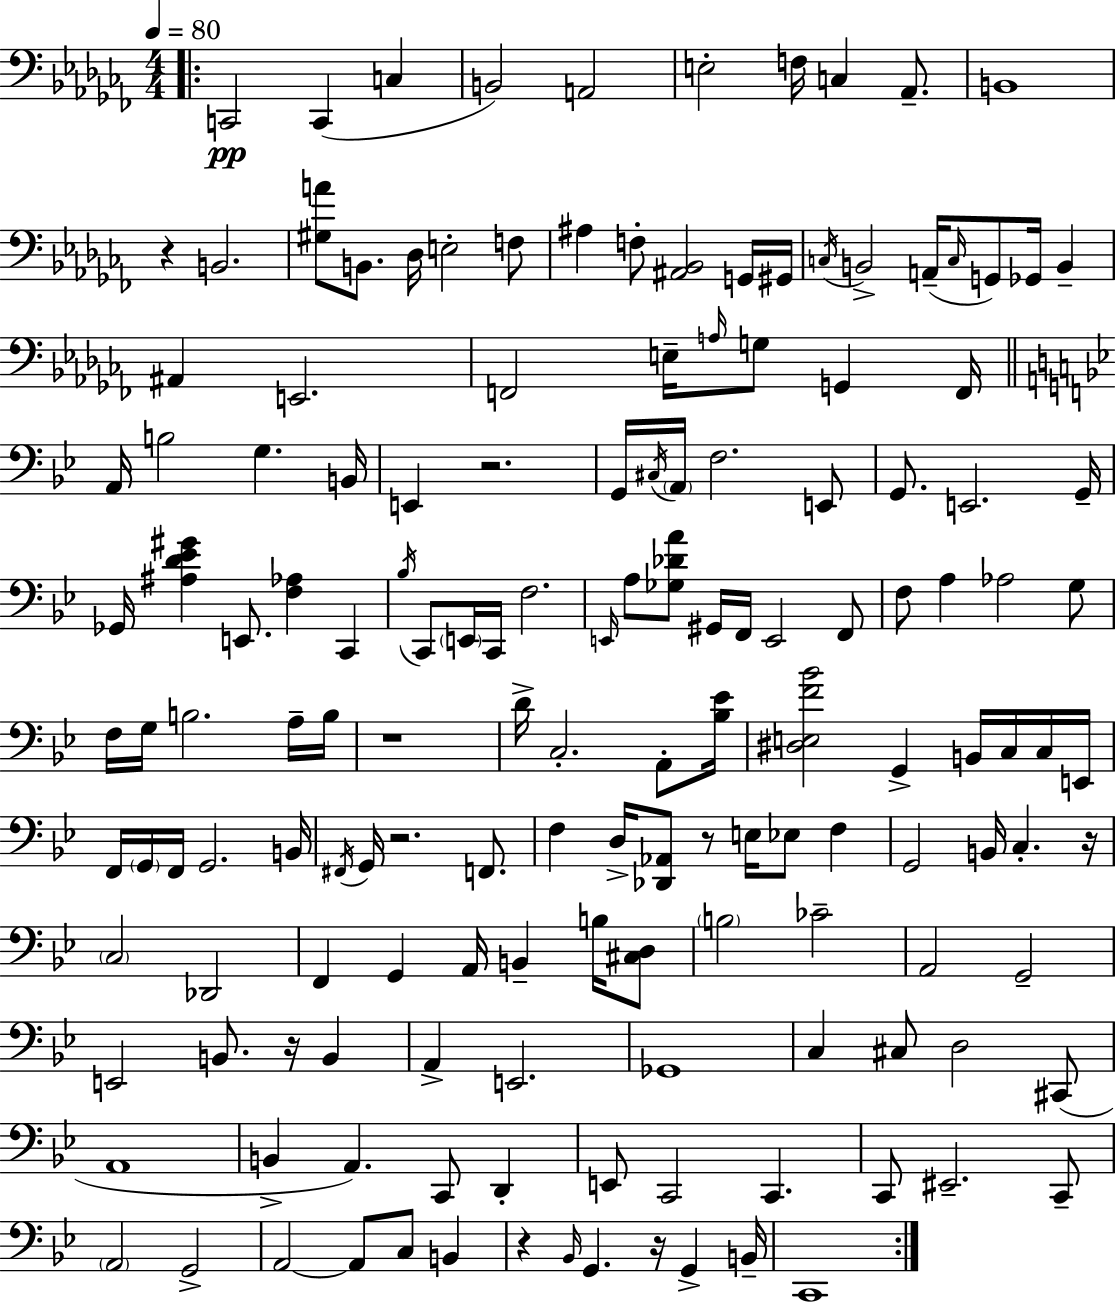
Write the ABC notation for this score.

X:1
T:
M:4/4
L:1/8
Q:1/4=80
K:Abm clef=bass
|: !pp!=C,,4 (=C,,2 =C,2 | =B,,4) =A,,4 | .=E,4 =F,/2 =C,2 !tenuto!A,,3/2 | =B,,8 |
z2 =B,,6 | [^G,=A] =B,,3/2 D,/2 .=E,4 =F, | ^A,2 .=F, [^A,,B,,]4 =G,,/2 ^G,,/2 | {/=C,/2} !accent!=B,,4 (!tenuto!=A,,/2 {=C,/2} =G,,) _G,,/2 !tenuto!=B,,2 |
^A,,2 =E,,6 | =F,,4 !tenuto!=E,/2 {=A,/2} =G, =G,,2 =F,,/2 ||
K:Bb clef=bass
A,,/2 =B,4 G,3 =B,,/2 | =E,,2 z6 | G,,/2 {/^C,/2} A,,/2 F,6 =E,, | G,,3/2 =E,,6 !tenuto!G,,/2 |
_G,,/2 [^A,DE^G]2 =E,,3/2 [F,_A,]2 C,,2 | {/B,/2} C,, =E,,/2 C,,/2 F,6 | {=E,,/2} A, [_G,_DA] ^G,,/2 F,,/2 =E,,4 F,, | F, A,2 _A,4 G, |
F,/2 G,/2 =B,6 !tenuto!A,/2 =B,/2 | z8 | !accent!D/2 .C,6 .A,, [B,E]/2 | [^D,=E,FB]4 !accent!G,,2 =B,,/2 C,/2 C,/2 =E,,/2 |
F,,/2 G,,/2 F,,/2 G,,6 =B,,/2 | {/^F,,/2} G,,/2 z6 =F,,3/2 | F,2 !accent!D,/2 [_D,,_A,,] z =E,/2 _E, F,2 | G,,4 =B,,/2 .C,3 z/2 |
C,4 _D,,4 | F,,2 G,,2 A,,/2 !tenuto!=B,,2 =B,/2 [^C,D,] | =B,4 !tenuto!_C4 | A,,4 !tenuto!G,,4 |
=E,,4 =B,,3/2 z/2 =B,,2 | !accent!A,,2 =E,,6 | _G,,8 | C,2 ^C, D,4 (^C,, |
A,,8 | !accent!=B,,2 A,,3) C,, .D,,2 | =E,, C,,4 C,,3 | C,, !tenuto!^E,,6 !tenuto!C,, |
A,,4 !accent!G,,4 | A,,4- A,, C, =B,,2 | z2 {B,,/2} G,,3 z/2 !accent!G,,2 !tenuto!=B,,/2 | C,,8 :|